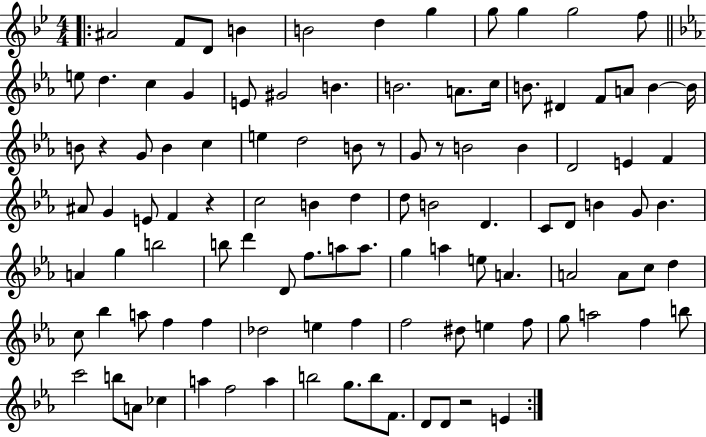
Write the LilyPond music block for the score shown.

{
  \clef treble
  \numericTimeSignature
  \time 4/4
  \key bes \major
  \repeat volta 2 { \bar ".|:" ais'2 f'8 d'8 b'4 | b'2 d''4 g''4 | g''8 g''4 g''2 f''8 | \bar "||" \break \key ees \major e''8 d''4. c''4 g'4 | e'8 gis'2 b'4. | b'2. a'8. c''16 | b'8. dis'4 f'8 a'8 b'4~ b'16 | \break b'8 r4 g'8 b'4 c''4 | e''4 d''2 b'8 r8 | g'8 r8 b'2 b'4 | d'2 e'4 f'4 | \break ais'8 g'4 e'8 f'4 r4 | c''2 b'4 d''4 | d''8 b'2 d'4. | c'8 d'8 b'4 g'8 b'4. | \break a'4 g''4 b''2 | b''8 d'''4 d'8 f''8. a''8 a''8. | g''4 a''4 e''8 a'4. | a'2 a'8 c''8 d''4 | \break c''8 bes''4 a''8 f''4 f''4 | des''2 e''4 f''4 | f''2 dis''8 e''4 f''8 | g''8 a''2 f''4 b''8 | \break c'''2 b''8 a'8 ces''4 | a''4 f''2 a''4 | b''2 g''8. b''8 f'8. | d'8 d'8 r2 e'4 | \break }
}